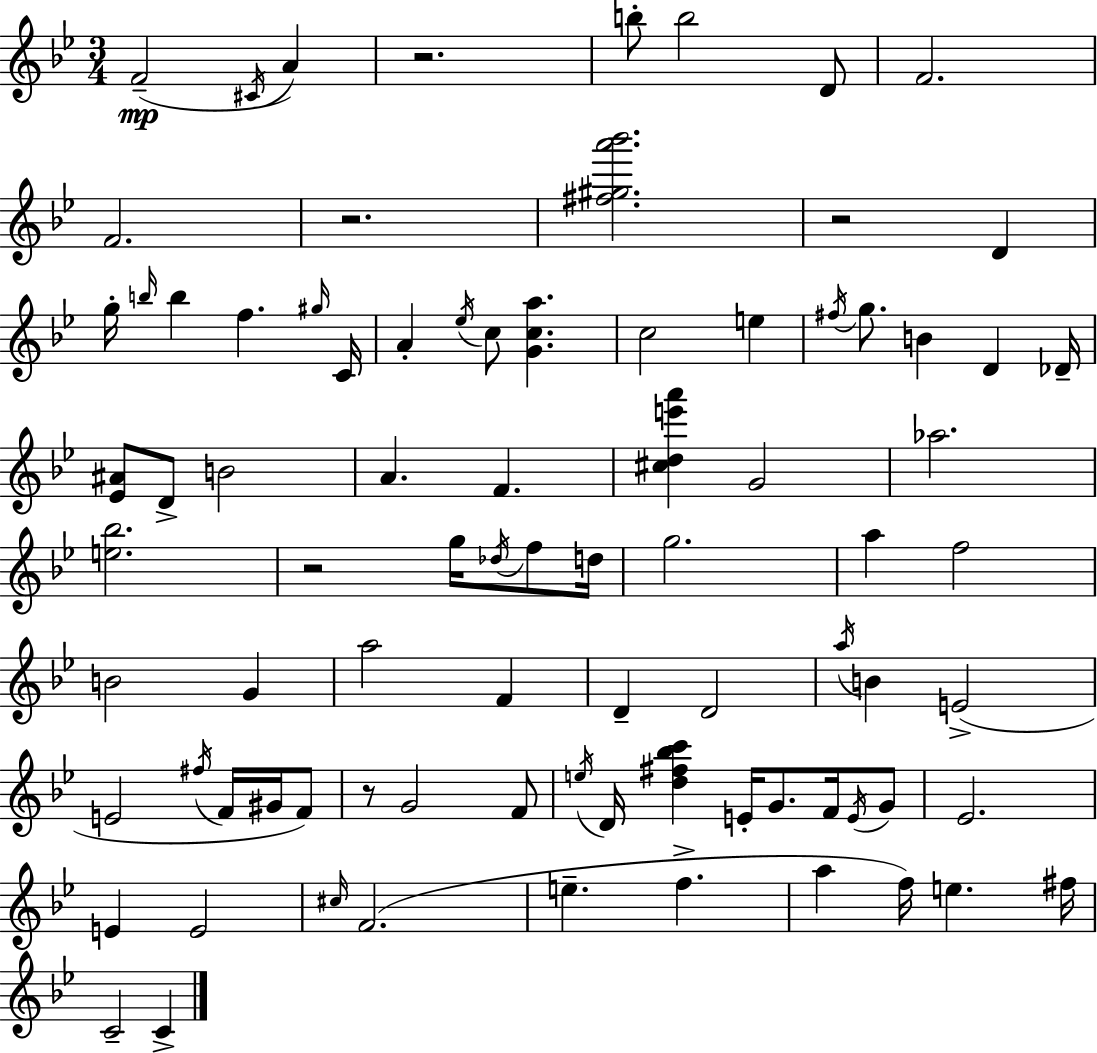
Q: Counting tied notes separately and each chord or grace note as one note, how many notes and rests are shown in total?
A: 85